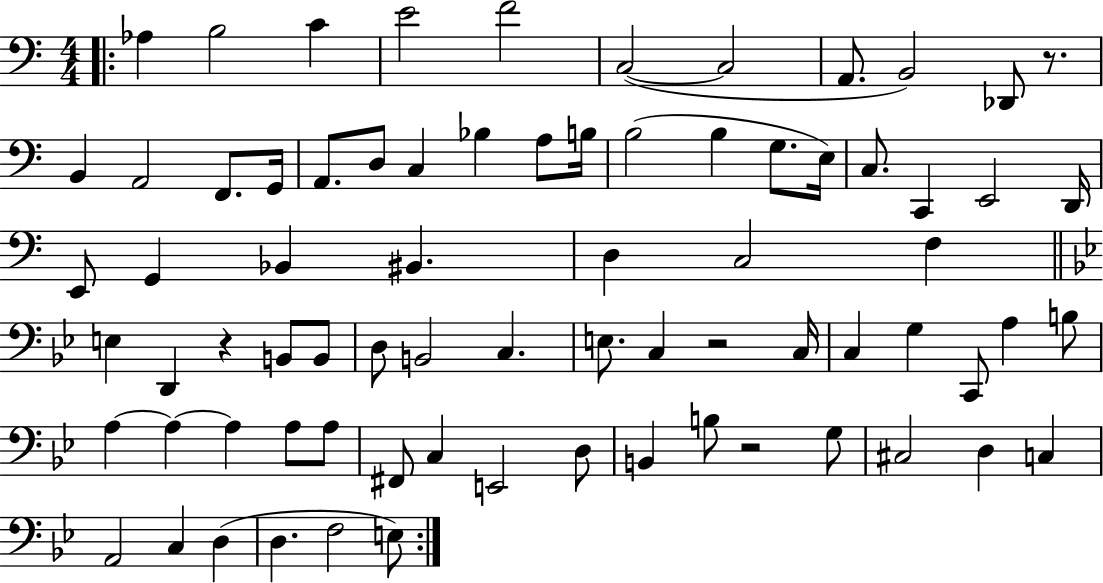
{
  \clef bass
  \numericTimeSignature
  \time 4/4
  \key c \major
  \repeat volta 2 { \bar ".|:" aes4 b2 c'4 | e'2 f'2 | c2~( c2 | a,8. b,2) des,8 r8. | \break b,4 a,2 f,8. g,16 | a,8. d8 c4 bes4 a8 b16 | b2( b4 g8. e16) | c8. c,4 e,2 d,16 | \break e,8 g,4 bes,4 bis,4. | d4 c2 f4 | \bar "||" \break \key bes \major e4 d,4 r4 b,8 b,8 | d8 b,2 c4. | e8. c4 r2 c16 | c4 g4 c,8 a4 b8 | \break a4~ a4~ a4 a8 a8 | fis,8 c4 e,2 d8 | b,4 b8 r2 g8 | cis2 d4 c4 | \break a,2 c4 d4( | d4. f2 e8) | }
}